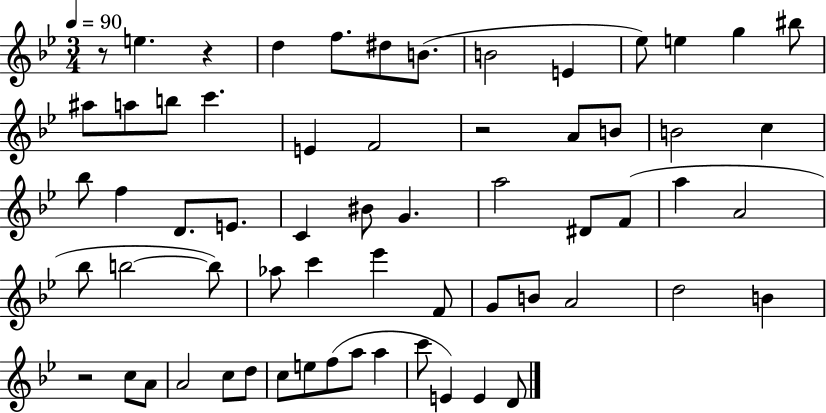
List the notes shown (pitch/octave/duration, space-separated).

R/e E5/q. R/q D5/q F5/e. D#5/e B4/e. B4/h E4/q Eb5/e E5/q G5/q B#5/e A#5/e A5/e B5/e C6/q. E4/q F4/h R/h A4/e B4/e B4/h C5/q Bb5/e F5/q D4/e. E4/e. C4/q B#4/e G4/q. A5/h D#4/e F4/e A5/q A4/h Bb5/e B5/h B5/e Ab5/e C6/q Eb6/q F4/e G4/e B4/e A4/h D5/h B4/q R/h C5/e A4/e A4/h C5/e D5/e C5/e E5/e F5/e A5/e A5/q C6/e E4/q E4/q D4/e